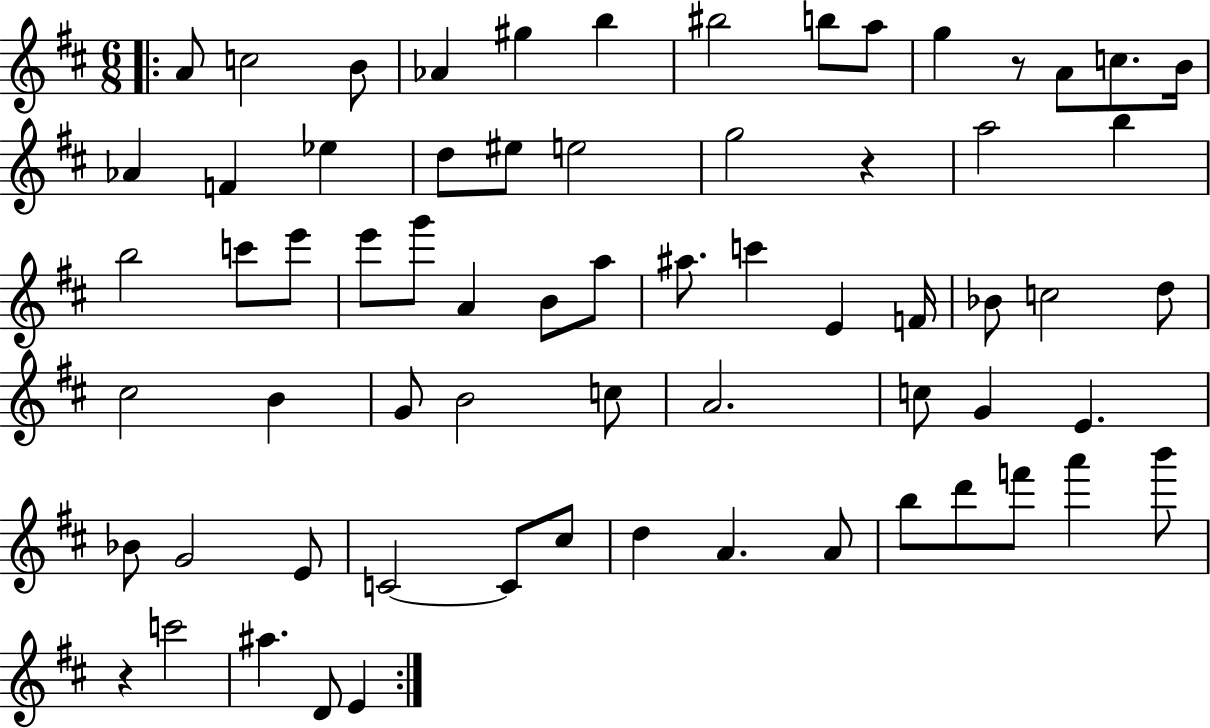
X:1
T:
M:6/8
L:1/8
K:D
|: A =c4 B | _A2 ^g2 b2 | ^b4 =b a | g2 z A =c3/2 B/2 |
_A2 =F2 _e2 | d ^e =e4 | g4 z2 | a4 b2 |
b4 =c' e' | e' g' A2 B a | ^a3/2 =c'2 E2 =F/2 | _B =c4 d |
c4 B2 | G B4 =c | A6 | =c G2 E3 |
_B G4 E | =C4- =C ^c | d2 A3 A | b d' =f' a'2 b' |
z2 =c'4 | ^a3 D E2 :|